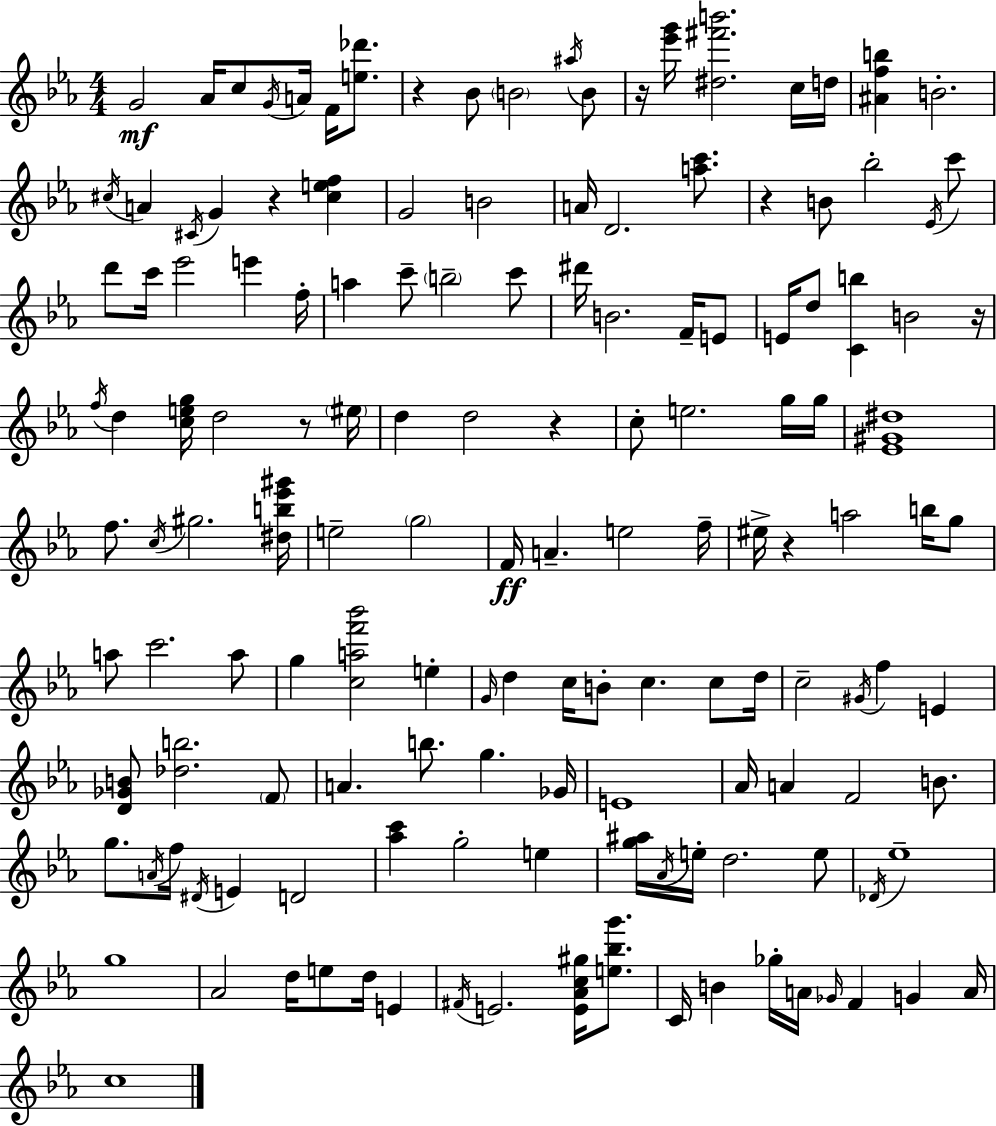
G4/h Ab4/s C5/e {G4/s} A4/s F4/s [E5,Db6]/e. R/q Bb4/e B4/h {A#5/s} B4/e R/s [Eb6,G6]/s [D#5,F#6,B6]/h. C5/s D5/s [A#4,F5,B5]/q B4/h. {C#5/s} A4/q {C#4/s} G4/q R/q [C#5,E5,F5]/q G4/h B4/h A4/s D4/h. [A5,C6]/e. R/q B4/e Bb5/h {Eb4/s} C6/e D6/e C6/s Eb6/h E6/q F5/s A5/q C6/e B5/h C6/e D#6/s B4/h. F4/s E4/e E4/s D5/e [C4,B5]/q B4/h R/s {F5/s} D5/q [C5,E5,G5]/s D5/h R/e E#5/s D5/q D5/h R/q C5/e E5/h. G5/s G5/s [Eb4,G#4,D#5]/w F5/e. {C5/s} G#5/h. [D#5,B5,Eb6,G#6]/s E5/h G5/h F4/s A4/q. E5/h F5/s E#5/s R/q A5/h B5/s G5/e A5/e C6/h. A5/e G5/q [C5,A5,F6,Bb6]/h E5/q {G4/s} D5/q C5/s B4/e C5/q. C5/e D5/s C5/h {G#4/s} F5/q E4/q [D4,Gb4,B4]/e [Db5,B5]/h. F4/e A4/q. B5/e. G5/q. Gb4/s E4/w Ab4/s A4/q F4/h B4/e. G5/e. {A4/s} F5/s {D#4/s} E4/q D4/h [Ab5,C6]/q G5/h E5/q [G5,A#5]/s {Ab4/s} E5/s D5/h. E5/e {Db4/s} Eb5/w G5/w Ab4/h D5/s E5/e D5/s E4/q {F#4/s} E4/h. [E4,Ab4,C5,G#5]/s [E5,Bb5,G6]/e. C4/s B4/q Gb5/s A4/s {Gb4/s} F4/q G4/q A4/s C5/w